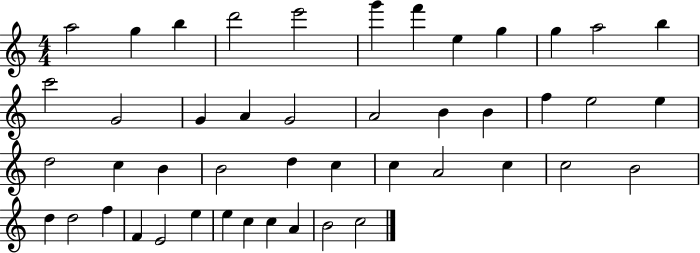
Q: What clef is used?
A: treble